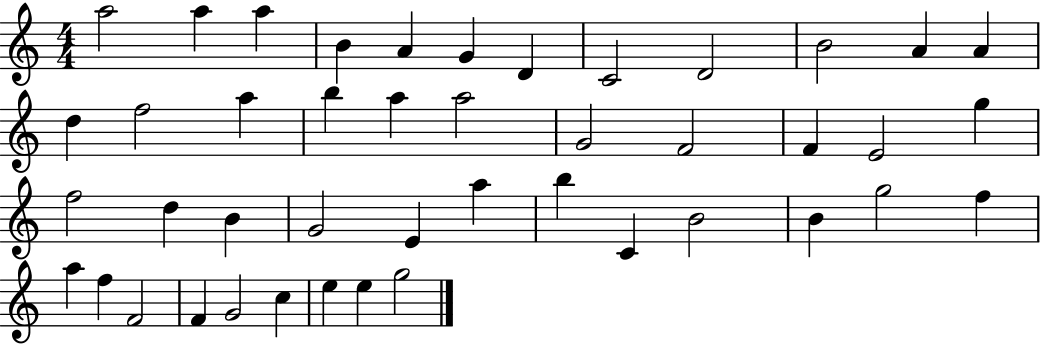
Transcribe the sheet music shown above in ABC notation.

X:1
T:
M:4/4
L:1/8
K:C
a4 a2 a2 | B2 A2 G2 D2 | C4 D4 | B4 A2 A2 |
d2 f4 a2 | b2 a2 a4 | G4 F4 | F2 E4 g2 |
f4 d2 B2 | G4 E2 a2 | b2 C2 B4 | B2 g4 f2 |
a2 f2 F4 | F2 G4 c2 | e2 e2 g4 |]